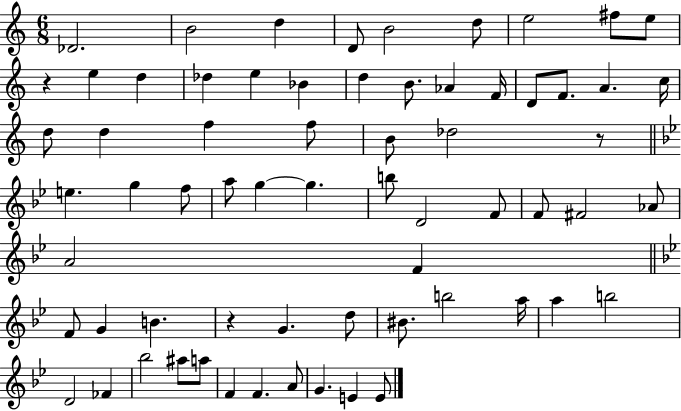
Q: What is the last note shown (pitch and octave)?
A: E4